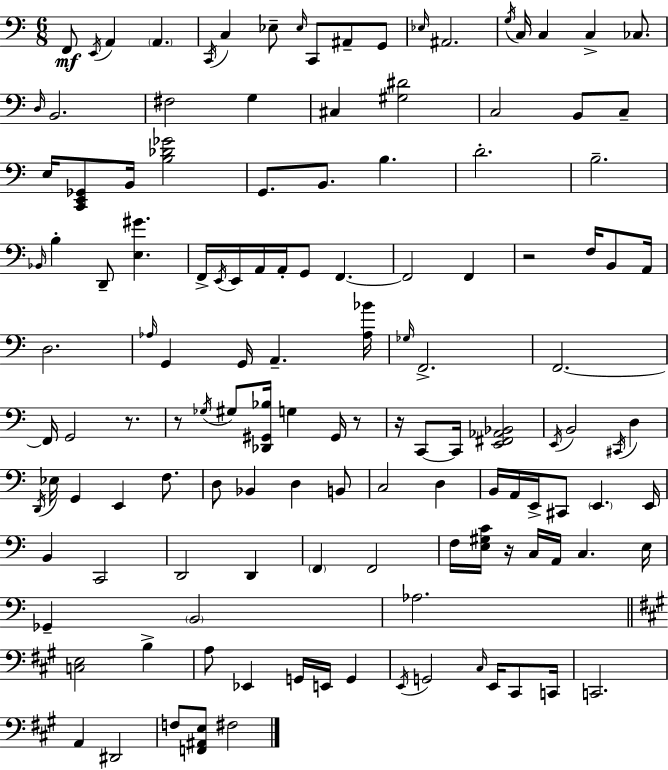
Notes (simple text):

F2/e {E2/s} A2/q A2/q. {C2/s} C3/q Eb3/e {Eb3/s} C2/e A#2/e G2/e {Eb3/s} A#2/h. {G3/s} C3/s C3/q C3/q Cb3/e. {D3/s} B2/h. F#3/h G3/q C#3/q [G#3,D#4]/h C3/h B2/e C3/e E3/s [C2,E2,Gb2]/e B2/s [B3,Db4,Gb4]/h G2/e. B2/e. B3/q. D4/h. B3/h. {Bb2/s} B3/q D2/e [E3,G#4]/q. F2/s {E2/s} E2/s A2/s A2/s G2/e F2/q. F2/h F2/q R/h F3/s B2/e A2/s D3/h. {Ab3/s} G2/q G2/s A2/q. [Ab3,Bb4]/s {Gb3/s} F2/h. F2/h. F2/s G2/h R/e. R/e {Gb3/s} G#3/e [Db2,G#2,Bb3]/s G3/q G#2/s R/e R/s C2/e C2/s [E2,F#2,Ab2,Bb2]/h {E2/s} B2/h {C#2/s} D3/q {D2/s} Eb3/s G2/q E2/q F3/e. D3/e Bb2/q D3/q B2/e C3/h D3/q B2/s A2/s E2/s C#2/e E2/q. E2/s B2/q C2/h D2/h D2/q F2/q F2/h F3/s [E3,G#3,C4]/s R/s C3/s A2/s C3/q. E3/s Gb2/q B2/h Ab3/h. [C3,E3]/h B3/q A3/e Eb2/q G2/s E2/s G2/q {E2/s} G2/h {C#3/s} E2/s C#2/e C2/s C2/h. A2/q D#2/h F3/e [F2,A#2,E3]/e F#3/h